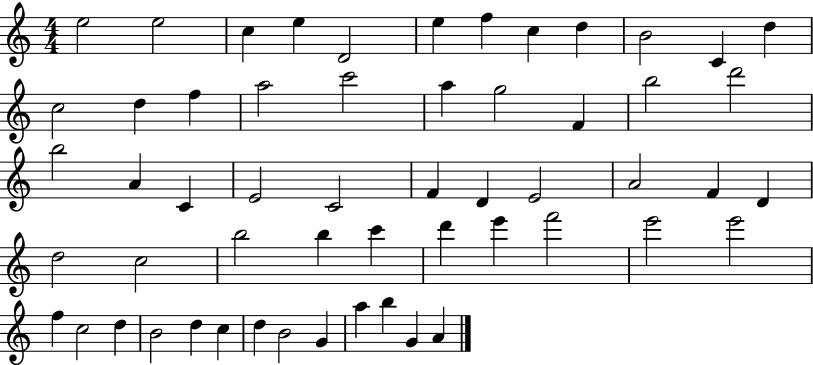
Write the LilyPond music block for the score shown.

{
  \clef treble
  \numericTimeSignature
  \time 4/4
  \key c \major
  e''2 e''2 | c''4 e''4 d'2 | e''4 f''4 c''4 d''4 | b'2 c'4 d''4 | \break c''2 d''4 f''4 | a''2 c'''2 | a''4 g''2 f'4 | b''2 d'''2 | \break b''2 a'4 c'4 | e'2 c'2 | f'4 d'4 e'2 | a'2 f'4 d'4 | \break d''2 c''2 | b''2 b''4 c'''4 | d'''4 e'''4 f'''2 | e'''2 e'''2 | \break f''4 c''2 d''4 | b'2 d''4 c''4 | d''4 b'2 g'4 | a''4 b''4 g'4 a'4 | \break \bar "|."
}